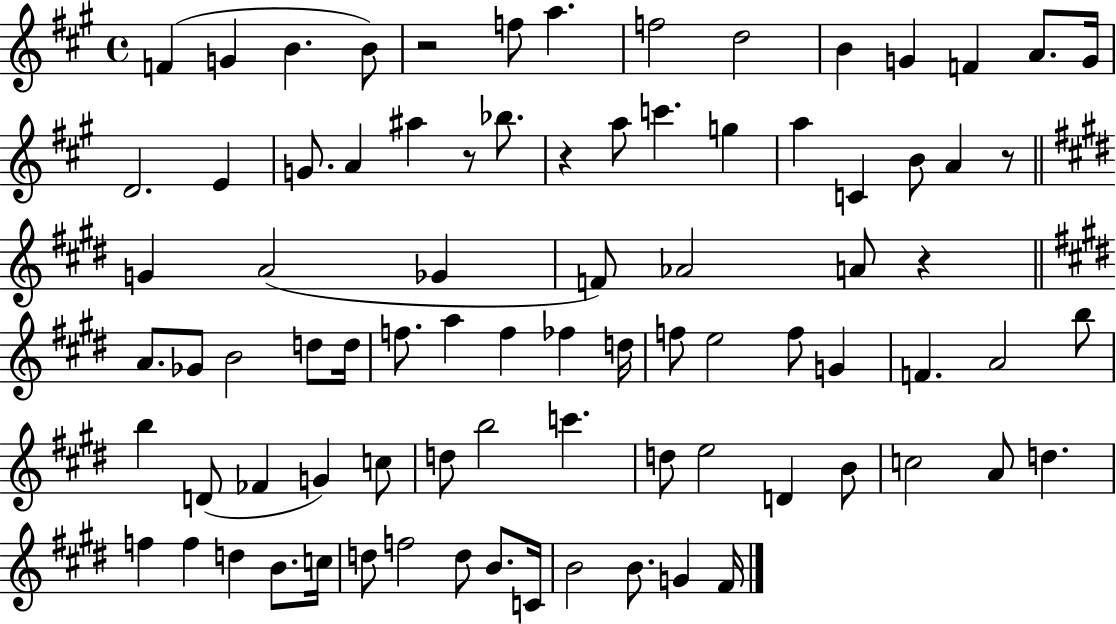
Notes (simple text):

F4/q G4/q B4/q. B4/e R/h F5/e A5/q. F5/h D5/h B4/q G4/q F4/q A4/e. G4/s D4/h. E4/q G4/e. A4/q A#5/q R/e Bb5/e. R/q A5/e C6/q. G5/q A5/q C4/q B4/e A4/q R/e G4/q A4/h Gb4/q F4/e Ab4/h A4/e R/q A4/e. Gb4/e B4/h D5/e D5/s F5/e. A5/q F5/q Fb5/q D5/s F5/e E5/h F5/e G4/q F4/q. A4/h B5/e B5/q D4/e Fb4/q G4/q C5/e D5/e B5/h C6/q. D5/e E5/h D4/q B4/e C5/h A4/e D5/q. F5/q F5/q D5/q B4/e. C5/s D5/e F5/h D5/e B4/e. C4/s B4/h B4/e. G4/q F#4/s